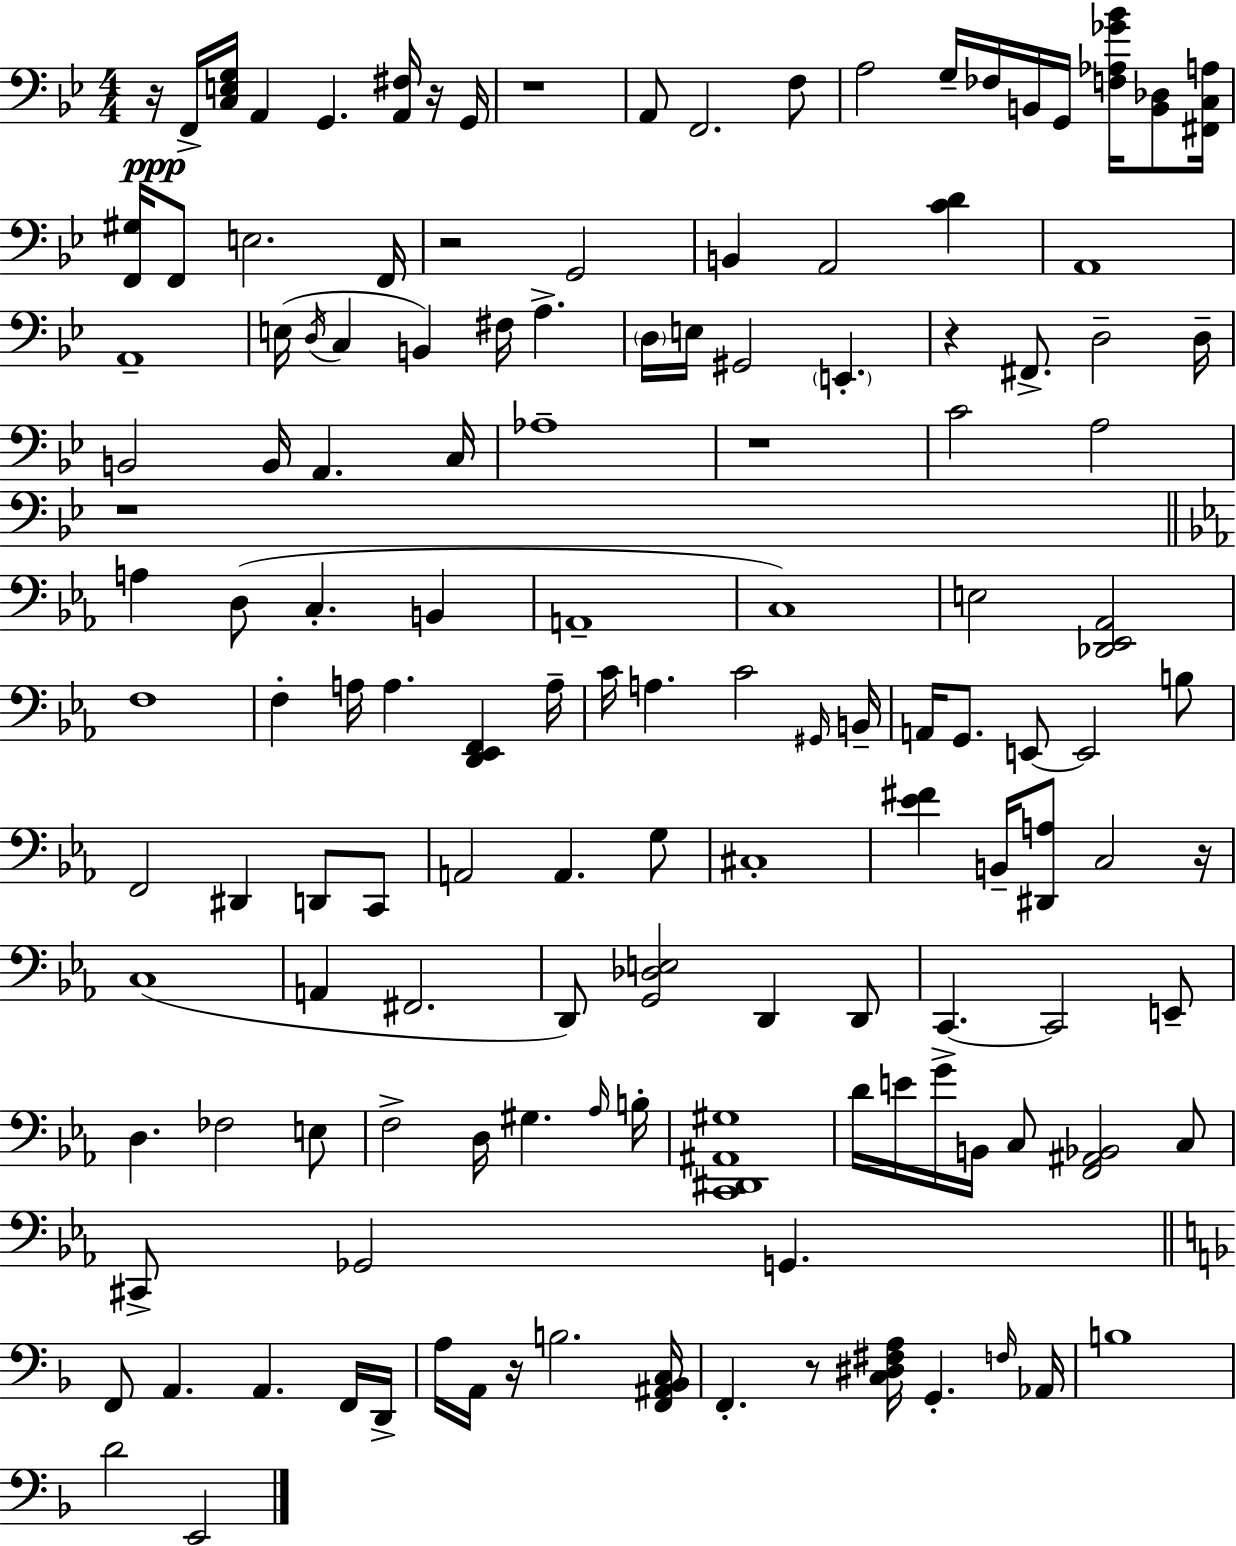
{
  \clef bass
  \numericTimeSignature
  \time 4/4
  \key g \minor
  r16\ppp f,16-> <c e g>16 a,4 g,4. <a, fis>16 r16 g,16 | r1 | a,8 f,2. f8 | a2 g16-- fes16 b,16 g,16 <f aes ges' bes'>16 <b, des>8 <fis, c a>16 | \break <f, gis>16 f,8 e2. f,16 | r2 g,2 | b,4 a,2 <c' d'>4 | a,1 | \break a,1-- | e16( \acciaccatura { d16 } c4 b,4) fis16 a4.-> | \parenthesize d16 e16 gis,2 \parenthesize e,4.-. | r4 fis,8.-> d2-- d16-- | \break b,2 b,16 a,4. c16 | aes1-- | r1 | c'2 a2 | \break r1 | \bar "||" \break \key c \minor a4 d8( c4.-. b,4 | a,1-- | c1) | e2 <des, ees, aes,>2 | \break f1 | f4-. a16 a4. <d, ees, f,>4 a16-- | c'16 a4. c'2 \grace { gis,16 } b,16-- | a,16 g,8. e,8~ e,2 b8 | \break f,2 dis,4 d,8 c,8 | a,2 a,4. g8 | cis1-. | <ees' fis'>4 b,16-- <dis, a>8 c2 r16 | \break c1( | a,4 fis,2. | d,8) <g, des e>2 d,4 d,8 | c,4.~ c,2 e,8-- | \break d4. fes2 e8 | f2-> d16 gis4. \grace { aes16 } b16-. | <c, dis, ais, gis>1 | d'16 e'16 g'16-> b,16 c8 <f, ais, bes,>2 c8 | \break cis,8-> ges,2 g,4. | \bar "||" \break \key f \major f,8 a,4. a,4. f,16 d,16-> | a16 a,16 r16 b2. <f, ais, bes, c>16 | f,4.-. r8 <c dis fis a>16 g,4.-. \grace { f16 } aes,16 | b1 | \break d'2 e,2 | \bar "|."
}